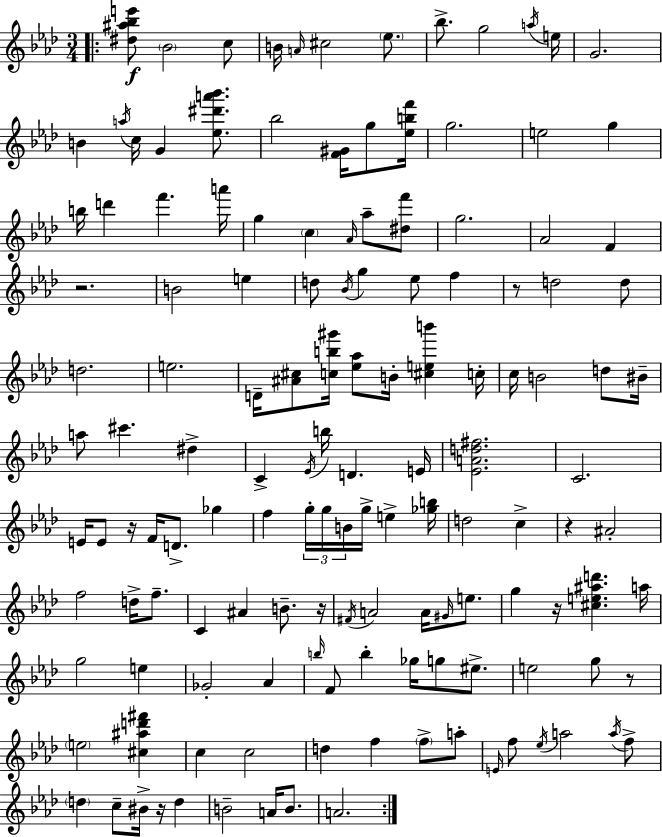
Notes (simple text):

[D#5,A#5,Bb5,E6]/e Bb4/h C5/e B4/s {A4/s} C#5/h Eb5/e. Bb5/e. G5/h {A5/s} E5/s G4/h. B4/q {A5/s} C5/s G4/q [Eb5,D#6,A6,Bb6]/e. Bb5/h [F4,G#4]/s G5/e [Eb5,B5,F6]/s G5/h. E5/h G5/q B5/s D6/q F6/q. A6/s G5/q C5/q {Ab4/s} Ab5/e [D#5,F6]/e G5/h. Ab4/h F4/q R/h. B4/h E5/q D5/e {Bb4/s} G5/q Eb5/e F5/q R/e D5/h D5/e D5/h. E5/h. D4/s [A#4,C#5]/e [C5,B5,G#6]/s [Eb5,Ab5]/e B4/s [C#5,E5,B6]/q C5/s C5/s B4/h D5/e B#4/s A5/e C#6/q. D#5/q C4/q {Eb4/s} B5/s D4/q. E4/s [Eb4,A4,D5,F#5]/h. C4/h. E4/s E4/e R/s F4/s D4/e. Gb5/q F5/q 3(G5/s G5/s B4/s) G5/s E5/q [Gb5,B5]/s D5/h C5/q R/q A#4/h F5/h D5/s F5/e. C4/q A#4/q B4/e. R/s {F#4/s} A4/h A4/s {G#4/s} E5/e. G5/q R/s [C#5,E5,A#5,D6]/q. A5/s G5/h E5/q Gb4/h Ab4/q {B5/s} F4/e B5/q Gb5/s G5/e E#5/e. E5/h G5/e R/e E5/h [C#5,A#5,D6,F#6]/q C5/q C5/h D5/q F5/q F5/e A5/e {E4/s} F5/e {Eb5/s} A5/h {A5/s} F5/e D5/q C5/e B#4/s R/s D5/q B4/h A4/s B4/e. A4/h.